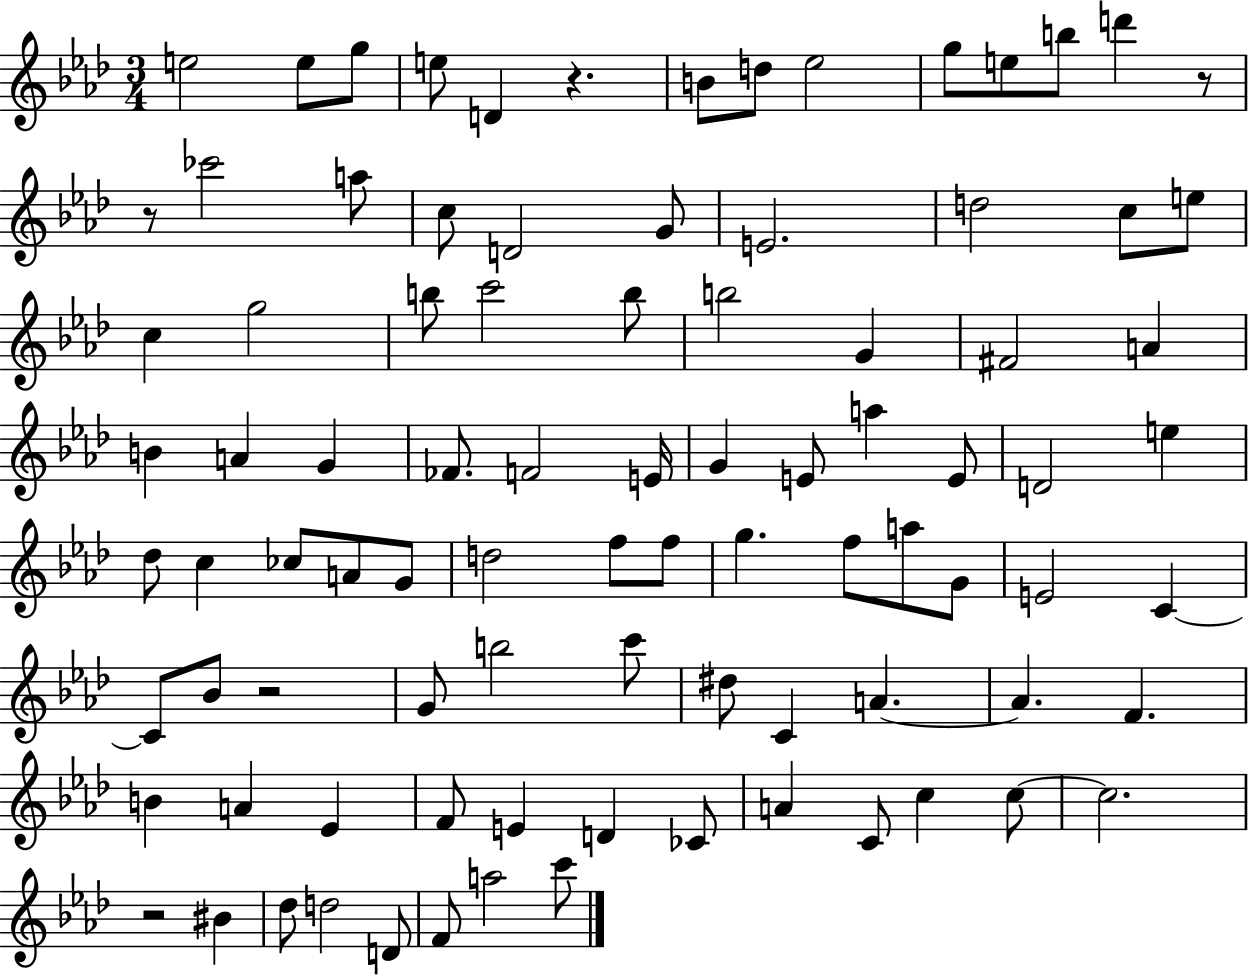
{
  \clef treble
  \numericTimeSignature
  \time 3/4
  \key aes \major
  e''2 e''8 g''8 | e''8 d'4 r4. | b'8 d''8 ees''2 | g''8 e''8 b''8 d'''4 r8 | \break r8 ces'''2 a''8 | c''8 d'2 g'8 | e'2. | d''2 c''8 e''8 | \break c''4 g''2 | b''8 c'''2 b''8 | b''2 g'4 | fis'2 a'4 | \break b'4 a'4 g'4 | fes'8. f'2 e'16 | g'4 e'8 a''4 e'8 | d'2 e''4 | \break des''8 c''4 ces''8 a'8 g'8 | d''2 f''8 f''8 | g''4. f''8 a''8 g'8 | e'2 c'4~ | \break c'8 bes'8 r2 | g'8 b''2 c'''8 | dis''8 c'4 a'4.~ | a'4. f'4. | \break b'4 a'4 ees'4 | f'8 e'4 d'4 ces'8 | a'4 c'8 c''4 c''8~ | c''2. | \break r2 bis'4 | des''8 d''2 d'8 | f'8 a''2 c'''8 | \bar "|."
}